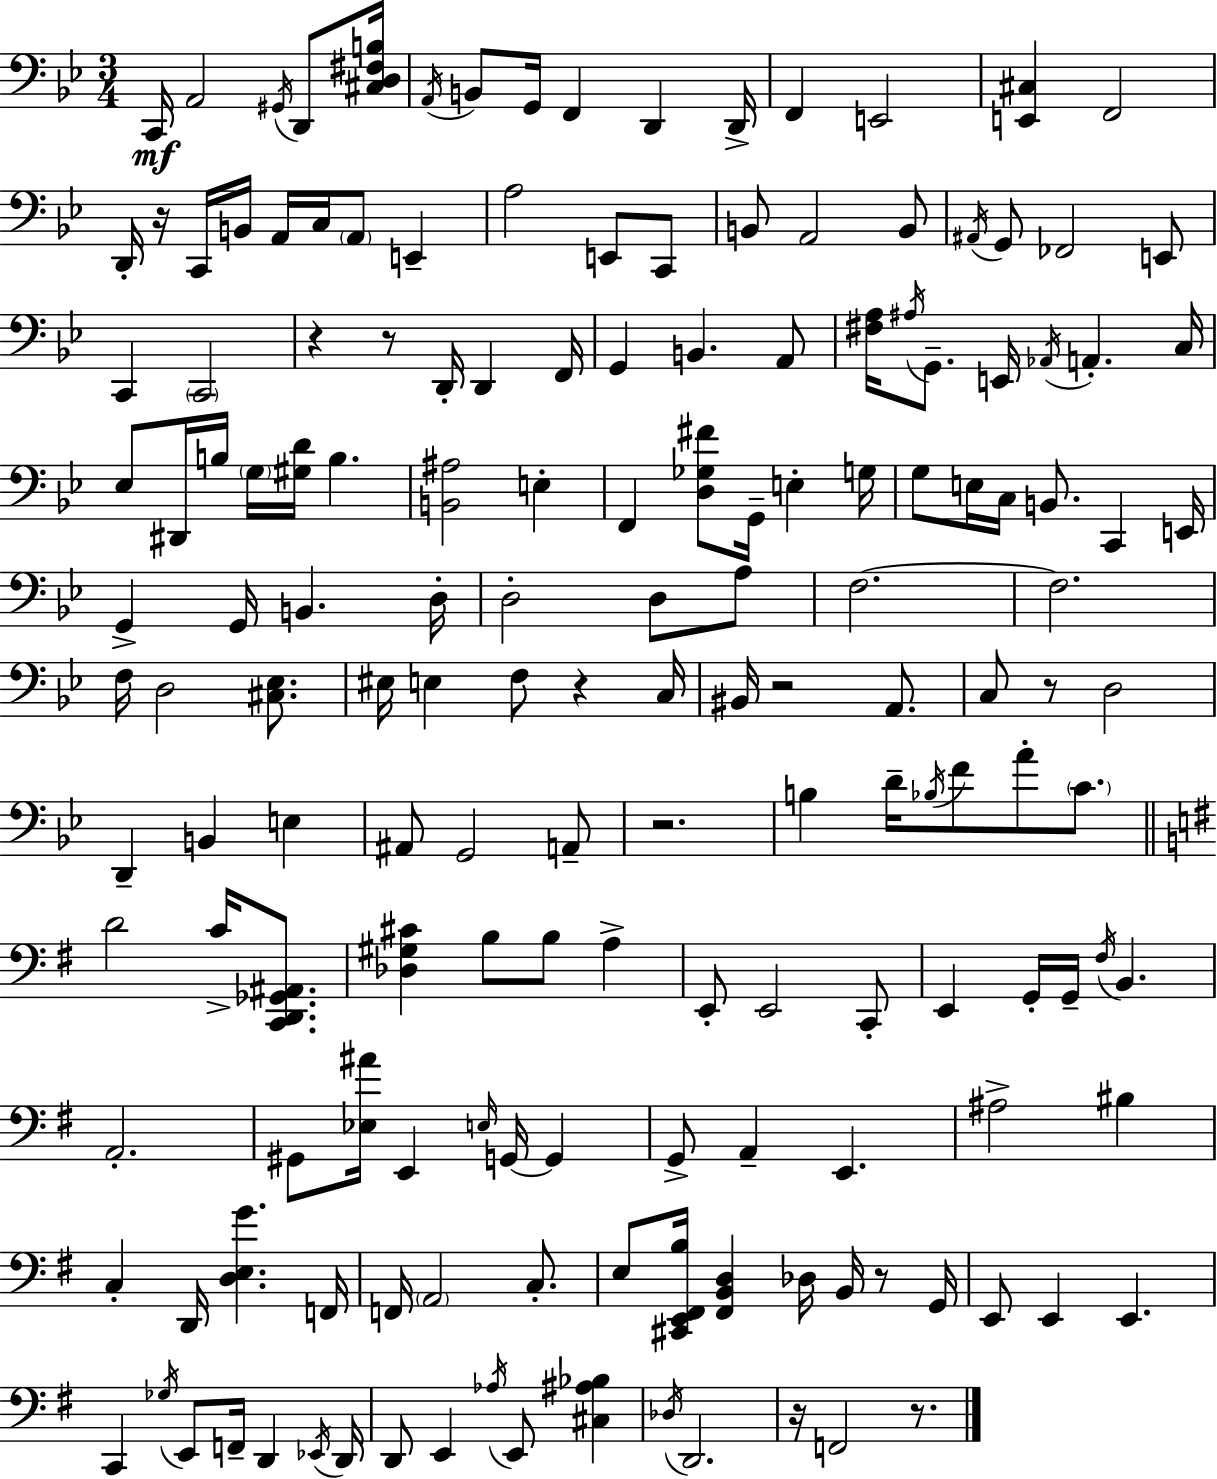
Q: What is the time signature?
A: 3/4